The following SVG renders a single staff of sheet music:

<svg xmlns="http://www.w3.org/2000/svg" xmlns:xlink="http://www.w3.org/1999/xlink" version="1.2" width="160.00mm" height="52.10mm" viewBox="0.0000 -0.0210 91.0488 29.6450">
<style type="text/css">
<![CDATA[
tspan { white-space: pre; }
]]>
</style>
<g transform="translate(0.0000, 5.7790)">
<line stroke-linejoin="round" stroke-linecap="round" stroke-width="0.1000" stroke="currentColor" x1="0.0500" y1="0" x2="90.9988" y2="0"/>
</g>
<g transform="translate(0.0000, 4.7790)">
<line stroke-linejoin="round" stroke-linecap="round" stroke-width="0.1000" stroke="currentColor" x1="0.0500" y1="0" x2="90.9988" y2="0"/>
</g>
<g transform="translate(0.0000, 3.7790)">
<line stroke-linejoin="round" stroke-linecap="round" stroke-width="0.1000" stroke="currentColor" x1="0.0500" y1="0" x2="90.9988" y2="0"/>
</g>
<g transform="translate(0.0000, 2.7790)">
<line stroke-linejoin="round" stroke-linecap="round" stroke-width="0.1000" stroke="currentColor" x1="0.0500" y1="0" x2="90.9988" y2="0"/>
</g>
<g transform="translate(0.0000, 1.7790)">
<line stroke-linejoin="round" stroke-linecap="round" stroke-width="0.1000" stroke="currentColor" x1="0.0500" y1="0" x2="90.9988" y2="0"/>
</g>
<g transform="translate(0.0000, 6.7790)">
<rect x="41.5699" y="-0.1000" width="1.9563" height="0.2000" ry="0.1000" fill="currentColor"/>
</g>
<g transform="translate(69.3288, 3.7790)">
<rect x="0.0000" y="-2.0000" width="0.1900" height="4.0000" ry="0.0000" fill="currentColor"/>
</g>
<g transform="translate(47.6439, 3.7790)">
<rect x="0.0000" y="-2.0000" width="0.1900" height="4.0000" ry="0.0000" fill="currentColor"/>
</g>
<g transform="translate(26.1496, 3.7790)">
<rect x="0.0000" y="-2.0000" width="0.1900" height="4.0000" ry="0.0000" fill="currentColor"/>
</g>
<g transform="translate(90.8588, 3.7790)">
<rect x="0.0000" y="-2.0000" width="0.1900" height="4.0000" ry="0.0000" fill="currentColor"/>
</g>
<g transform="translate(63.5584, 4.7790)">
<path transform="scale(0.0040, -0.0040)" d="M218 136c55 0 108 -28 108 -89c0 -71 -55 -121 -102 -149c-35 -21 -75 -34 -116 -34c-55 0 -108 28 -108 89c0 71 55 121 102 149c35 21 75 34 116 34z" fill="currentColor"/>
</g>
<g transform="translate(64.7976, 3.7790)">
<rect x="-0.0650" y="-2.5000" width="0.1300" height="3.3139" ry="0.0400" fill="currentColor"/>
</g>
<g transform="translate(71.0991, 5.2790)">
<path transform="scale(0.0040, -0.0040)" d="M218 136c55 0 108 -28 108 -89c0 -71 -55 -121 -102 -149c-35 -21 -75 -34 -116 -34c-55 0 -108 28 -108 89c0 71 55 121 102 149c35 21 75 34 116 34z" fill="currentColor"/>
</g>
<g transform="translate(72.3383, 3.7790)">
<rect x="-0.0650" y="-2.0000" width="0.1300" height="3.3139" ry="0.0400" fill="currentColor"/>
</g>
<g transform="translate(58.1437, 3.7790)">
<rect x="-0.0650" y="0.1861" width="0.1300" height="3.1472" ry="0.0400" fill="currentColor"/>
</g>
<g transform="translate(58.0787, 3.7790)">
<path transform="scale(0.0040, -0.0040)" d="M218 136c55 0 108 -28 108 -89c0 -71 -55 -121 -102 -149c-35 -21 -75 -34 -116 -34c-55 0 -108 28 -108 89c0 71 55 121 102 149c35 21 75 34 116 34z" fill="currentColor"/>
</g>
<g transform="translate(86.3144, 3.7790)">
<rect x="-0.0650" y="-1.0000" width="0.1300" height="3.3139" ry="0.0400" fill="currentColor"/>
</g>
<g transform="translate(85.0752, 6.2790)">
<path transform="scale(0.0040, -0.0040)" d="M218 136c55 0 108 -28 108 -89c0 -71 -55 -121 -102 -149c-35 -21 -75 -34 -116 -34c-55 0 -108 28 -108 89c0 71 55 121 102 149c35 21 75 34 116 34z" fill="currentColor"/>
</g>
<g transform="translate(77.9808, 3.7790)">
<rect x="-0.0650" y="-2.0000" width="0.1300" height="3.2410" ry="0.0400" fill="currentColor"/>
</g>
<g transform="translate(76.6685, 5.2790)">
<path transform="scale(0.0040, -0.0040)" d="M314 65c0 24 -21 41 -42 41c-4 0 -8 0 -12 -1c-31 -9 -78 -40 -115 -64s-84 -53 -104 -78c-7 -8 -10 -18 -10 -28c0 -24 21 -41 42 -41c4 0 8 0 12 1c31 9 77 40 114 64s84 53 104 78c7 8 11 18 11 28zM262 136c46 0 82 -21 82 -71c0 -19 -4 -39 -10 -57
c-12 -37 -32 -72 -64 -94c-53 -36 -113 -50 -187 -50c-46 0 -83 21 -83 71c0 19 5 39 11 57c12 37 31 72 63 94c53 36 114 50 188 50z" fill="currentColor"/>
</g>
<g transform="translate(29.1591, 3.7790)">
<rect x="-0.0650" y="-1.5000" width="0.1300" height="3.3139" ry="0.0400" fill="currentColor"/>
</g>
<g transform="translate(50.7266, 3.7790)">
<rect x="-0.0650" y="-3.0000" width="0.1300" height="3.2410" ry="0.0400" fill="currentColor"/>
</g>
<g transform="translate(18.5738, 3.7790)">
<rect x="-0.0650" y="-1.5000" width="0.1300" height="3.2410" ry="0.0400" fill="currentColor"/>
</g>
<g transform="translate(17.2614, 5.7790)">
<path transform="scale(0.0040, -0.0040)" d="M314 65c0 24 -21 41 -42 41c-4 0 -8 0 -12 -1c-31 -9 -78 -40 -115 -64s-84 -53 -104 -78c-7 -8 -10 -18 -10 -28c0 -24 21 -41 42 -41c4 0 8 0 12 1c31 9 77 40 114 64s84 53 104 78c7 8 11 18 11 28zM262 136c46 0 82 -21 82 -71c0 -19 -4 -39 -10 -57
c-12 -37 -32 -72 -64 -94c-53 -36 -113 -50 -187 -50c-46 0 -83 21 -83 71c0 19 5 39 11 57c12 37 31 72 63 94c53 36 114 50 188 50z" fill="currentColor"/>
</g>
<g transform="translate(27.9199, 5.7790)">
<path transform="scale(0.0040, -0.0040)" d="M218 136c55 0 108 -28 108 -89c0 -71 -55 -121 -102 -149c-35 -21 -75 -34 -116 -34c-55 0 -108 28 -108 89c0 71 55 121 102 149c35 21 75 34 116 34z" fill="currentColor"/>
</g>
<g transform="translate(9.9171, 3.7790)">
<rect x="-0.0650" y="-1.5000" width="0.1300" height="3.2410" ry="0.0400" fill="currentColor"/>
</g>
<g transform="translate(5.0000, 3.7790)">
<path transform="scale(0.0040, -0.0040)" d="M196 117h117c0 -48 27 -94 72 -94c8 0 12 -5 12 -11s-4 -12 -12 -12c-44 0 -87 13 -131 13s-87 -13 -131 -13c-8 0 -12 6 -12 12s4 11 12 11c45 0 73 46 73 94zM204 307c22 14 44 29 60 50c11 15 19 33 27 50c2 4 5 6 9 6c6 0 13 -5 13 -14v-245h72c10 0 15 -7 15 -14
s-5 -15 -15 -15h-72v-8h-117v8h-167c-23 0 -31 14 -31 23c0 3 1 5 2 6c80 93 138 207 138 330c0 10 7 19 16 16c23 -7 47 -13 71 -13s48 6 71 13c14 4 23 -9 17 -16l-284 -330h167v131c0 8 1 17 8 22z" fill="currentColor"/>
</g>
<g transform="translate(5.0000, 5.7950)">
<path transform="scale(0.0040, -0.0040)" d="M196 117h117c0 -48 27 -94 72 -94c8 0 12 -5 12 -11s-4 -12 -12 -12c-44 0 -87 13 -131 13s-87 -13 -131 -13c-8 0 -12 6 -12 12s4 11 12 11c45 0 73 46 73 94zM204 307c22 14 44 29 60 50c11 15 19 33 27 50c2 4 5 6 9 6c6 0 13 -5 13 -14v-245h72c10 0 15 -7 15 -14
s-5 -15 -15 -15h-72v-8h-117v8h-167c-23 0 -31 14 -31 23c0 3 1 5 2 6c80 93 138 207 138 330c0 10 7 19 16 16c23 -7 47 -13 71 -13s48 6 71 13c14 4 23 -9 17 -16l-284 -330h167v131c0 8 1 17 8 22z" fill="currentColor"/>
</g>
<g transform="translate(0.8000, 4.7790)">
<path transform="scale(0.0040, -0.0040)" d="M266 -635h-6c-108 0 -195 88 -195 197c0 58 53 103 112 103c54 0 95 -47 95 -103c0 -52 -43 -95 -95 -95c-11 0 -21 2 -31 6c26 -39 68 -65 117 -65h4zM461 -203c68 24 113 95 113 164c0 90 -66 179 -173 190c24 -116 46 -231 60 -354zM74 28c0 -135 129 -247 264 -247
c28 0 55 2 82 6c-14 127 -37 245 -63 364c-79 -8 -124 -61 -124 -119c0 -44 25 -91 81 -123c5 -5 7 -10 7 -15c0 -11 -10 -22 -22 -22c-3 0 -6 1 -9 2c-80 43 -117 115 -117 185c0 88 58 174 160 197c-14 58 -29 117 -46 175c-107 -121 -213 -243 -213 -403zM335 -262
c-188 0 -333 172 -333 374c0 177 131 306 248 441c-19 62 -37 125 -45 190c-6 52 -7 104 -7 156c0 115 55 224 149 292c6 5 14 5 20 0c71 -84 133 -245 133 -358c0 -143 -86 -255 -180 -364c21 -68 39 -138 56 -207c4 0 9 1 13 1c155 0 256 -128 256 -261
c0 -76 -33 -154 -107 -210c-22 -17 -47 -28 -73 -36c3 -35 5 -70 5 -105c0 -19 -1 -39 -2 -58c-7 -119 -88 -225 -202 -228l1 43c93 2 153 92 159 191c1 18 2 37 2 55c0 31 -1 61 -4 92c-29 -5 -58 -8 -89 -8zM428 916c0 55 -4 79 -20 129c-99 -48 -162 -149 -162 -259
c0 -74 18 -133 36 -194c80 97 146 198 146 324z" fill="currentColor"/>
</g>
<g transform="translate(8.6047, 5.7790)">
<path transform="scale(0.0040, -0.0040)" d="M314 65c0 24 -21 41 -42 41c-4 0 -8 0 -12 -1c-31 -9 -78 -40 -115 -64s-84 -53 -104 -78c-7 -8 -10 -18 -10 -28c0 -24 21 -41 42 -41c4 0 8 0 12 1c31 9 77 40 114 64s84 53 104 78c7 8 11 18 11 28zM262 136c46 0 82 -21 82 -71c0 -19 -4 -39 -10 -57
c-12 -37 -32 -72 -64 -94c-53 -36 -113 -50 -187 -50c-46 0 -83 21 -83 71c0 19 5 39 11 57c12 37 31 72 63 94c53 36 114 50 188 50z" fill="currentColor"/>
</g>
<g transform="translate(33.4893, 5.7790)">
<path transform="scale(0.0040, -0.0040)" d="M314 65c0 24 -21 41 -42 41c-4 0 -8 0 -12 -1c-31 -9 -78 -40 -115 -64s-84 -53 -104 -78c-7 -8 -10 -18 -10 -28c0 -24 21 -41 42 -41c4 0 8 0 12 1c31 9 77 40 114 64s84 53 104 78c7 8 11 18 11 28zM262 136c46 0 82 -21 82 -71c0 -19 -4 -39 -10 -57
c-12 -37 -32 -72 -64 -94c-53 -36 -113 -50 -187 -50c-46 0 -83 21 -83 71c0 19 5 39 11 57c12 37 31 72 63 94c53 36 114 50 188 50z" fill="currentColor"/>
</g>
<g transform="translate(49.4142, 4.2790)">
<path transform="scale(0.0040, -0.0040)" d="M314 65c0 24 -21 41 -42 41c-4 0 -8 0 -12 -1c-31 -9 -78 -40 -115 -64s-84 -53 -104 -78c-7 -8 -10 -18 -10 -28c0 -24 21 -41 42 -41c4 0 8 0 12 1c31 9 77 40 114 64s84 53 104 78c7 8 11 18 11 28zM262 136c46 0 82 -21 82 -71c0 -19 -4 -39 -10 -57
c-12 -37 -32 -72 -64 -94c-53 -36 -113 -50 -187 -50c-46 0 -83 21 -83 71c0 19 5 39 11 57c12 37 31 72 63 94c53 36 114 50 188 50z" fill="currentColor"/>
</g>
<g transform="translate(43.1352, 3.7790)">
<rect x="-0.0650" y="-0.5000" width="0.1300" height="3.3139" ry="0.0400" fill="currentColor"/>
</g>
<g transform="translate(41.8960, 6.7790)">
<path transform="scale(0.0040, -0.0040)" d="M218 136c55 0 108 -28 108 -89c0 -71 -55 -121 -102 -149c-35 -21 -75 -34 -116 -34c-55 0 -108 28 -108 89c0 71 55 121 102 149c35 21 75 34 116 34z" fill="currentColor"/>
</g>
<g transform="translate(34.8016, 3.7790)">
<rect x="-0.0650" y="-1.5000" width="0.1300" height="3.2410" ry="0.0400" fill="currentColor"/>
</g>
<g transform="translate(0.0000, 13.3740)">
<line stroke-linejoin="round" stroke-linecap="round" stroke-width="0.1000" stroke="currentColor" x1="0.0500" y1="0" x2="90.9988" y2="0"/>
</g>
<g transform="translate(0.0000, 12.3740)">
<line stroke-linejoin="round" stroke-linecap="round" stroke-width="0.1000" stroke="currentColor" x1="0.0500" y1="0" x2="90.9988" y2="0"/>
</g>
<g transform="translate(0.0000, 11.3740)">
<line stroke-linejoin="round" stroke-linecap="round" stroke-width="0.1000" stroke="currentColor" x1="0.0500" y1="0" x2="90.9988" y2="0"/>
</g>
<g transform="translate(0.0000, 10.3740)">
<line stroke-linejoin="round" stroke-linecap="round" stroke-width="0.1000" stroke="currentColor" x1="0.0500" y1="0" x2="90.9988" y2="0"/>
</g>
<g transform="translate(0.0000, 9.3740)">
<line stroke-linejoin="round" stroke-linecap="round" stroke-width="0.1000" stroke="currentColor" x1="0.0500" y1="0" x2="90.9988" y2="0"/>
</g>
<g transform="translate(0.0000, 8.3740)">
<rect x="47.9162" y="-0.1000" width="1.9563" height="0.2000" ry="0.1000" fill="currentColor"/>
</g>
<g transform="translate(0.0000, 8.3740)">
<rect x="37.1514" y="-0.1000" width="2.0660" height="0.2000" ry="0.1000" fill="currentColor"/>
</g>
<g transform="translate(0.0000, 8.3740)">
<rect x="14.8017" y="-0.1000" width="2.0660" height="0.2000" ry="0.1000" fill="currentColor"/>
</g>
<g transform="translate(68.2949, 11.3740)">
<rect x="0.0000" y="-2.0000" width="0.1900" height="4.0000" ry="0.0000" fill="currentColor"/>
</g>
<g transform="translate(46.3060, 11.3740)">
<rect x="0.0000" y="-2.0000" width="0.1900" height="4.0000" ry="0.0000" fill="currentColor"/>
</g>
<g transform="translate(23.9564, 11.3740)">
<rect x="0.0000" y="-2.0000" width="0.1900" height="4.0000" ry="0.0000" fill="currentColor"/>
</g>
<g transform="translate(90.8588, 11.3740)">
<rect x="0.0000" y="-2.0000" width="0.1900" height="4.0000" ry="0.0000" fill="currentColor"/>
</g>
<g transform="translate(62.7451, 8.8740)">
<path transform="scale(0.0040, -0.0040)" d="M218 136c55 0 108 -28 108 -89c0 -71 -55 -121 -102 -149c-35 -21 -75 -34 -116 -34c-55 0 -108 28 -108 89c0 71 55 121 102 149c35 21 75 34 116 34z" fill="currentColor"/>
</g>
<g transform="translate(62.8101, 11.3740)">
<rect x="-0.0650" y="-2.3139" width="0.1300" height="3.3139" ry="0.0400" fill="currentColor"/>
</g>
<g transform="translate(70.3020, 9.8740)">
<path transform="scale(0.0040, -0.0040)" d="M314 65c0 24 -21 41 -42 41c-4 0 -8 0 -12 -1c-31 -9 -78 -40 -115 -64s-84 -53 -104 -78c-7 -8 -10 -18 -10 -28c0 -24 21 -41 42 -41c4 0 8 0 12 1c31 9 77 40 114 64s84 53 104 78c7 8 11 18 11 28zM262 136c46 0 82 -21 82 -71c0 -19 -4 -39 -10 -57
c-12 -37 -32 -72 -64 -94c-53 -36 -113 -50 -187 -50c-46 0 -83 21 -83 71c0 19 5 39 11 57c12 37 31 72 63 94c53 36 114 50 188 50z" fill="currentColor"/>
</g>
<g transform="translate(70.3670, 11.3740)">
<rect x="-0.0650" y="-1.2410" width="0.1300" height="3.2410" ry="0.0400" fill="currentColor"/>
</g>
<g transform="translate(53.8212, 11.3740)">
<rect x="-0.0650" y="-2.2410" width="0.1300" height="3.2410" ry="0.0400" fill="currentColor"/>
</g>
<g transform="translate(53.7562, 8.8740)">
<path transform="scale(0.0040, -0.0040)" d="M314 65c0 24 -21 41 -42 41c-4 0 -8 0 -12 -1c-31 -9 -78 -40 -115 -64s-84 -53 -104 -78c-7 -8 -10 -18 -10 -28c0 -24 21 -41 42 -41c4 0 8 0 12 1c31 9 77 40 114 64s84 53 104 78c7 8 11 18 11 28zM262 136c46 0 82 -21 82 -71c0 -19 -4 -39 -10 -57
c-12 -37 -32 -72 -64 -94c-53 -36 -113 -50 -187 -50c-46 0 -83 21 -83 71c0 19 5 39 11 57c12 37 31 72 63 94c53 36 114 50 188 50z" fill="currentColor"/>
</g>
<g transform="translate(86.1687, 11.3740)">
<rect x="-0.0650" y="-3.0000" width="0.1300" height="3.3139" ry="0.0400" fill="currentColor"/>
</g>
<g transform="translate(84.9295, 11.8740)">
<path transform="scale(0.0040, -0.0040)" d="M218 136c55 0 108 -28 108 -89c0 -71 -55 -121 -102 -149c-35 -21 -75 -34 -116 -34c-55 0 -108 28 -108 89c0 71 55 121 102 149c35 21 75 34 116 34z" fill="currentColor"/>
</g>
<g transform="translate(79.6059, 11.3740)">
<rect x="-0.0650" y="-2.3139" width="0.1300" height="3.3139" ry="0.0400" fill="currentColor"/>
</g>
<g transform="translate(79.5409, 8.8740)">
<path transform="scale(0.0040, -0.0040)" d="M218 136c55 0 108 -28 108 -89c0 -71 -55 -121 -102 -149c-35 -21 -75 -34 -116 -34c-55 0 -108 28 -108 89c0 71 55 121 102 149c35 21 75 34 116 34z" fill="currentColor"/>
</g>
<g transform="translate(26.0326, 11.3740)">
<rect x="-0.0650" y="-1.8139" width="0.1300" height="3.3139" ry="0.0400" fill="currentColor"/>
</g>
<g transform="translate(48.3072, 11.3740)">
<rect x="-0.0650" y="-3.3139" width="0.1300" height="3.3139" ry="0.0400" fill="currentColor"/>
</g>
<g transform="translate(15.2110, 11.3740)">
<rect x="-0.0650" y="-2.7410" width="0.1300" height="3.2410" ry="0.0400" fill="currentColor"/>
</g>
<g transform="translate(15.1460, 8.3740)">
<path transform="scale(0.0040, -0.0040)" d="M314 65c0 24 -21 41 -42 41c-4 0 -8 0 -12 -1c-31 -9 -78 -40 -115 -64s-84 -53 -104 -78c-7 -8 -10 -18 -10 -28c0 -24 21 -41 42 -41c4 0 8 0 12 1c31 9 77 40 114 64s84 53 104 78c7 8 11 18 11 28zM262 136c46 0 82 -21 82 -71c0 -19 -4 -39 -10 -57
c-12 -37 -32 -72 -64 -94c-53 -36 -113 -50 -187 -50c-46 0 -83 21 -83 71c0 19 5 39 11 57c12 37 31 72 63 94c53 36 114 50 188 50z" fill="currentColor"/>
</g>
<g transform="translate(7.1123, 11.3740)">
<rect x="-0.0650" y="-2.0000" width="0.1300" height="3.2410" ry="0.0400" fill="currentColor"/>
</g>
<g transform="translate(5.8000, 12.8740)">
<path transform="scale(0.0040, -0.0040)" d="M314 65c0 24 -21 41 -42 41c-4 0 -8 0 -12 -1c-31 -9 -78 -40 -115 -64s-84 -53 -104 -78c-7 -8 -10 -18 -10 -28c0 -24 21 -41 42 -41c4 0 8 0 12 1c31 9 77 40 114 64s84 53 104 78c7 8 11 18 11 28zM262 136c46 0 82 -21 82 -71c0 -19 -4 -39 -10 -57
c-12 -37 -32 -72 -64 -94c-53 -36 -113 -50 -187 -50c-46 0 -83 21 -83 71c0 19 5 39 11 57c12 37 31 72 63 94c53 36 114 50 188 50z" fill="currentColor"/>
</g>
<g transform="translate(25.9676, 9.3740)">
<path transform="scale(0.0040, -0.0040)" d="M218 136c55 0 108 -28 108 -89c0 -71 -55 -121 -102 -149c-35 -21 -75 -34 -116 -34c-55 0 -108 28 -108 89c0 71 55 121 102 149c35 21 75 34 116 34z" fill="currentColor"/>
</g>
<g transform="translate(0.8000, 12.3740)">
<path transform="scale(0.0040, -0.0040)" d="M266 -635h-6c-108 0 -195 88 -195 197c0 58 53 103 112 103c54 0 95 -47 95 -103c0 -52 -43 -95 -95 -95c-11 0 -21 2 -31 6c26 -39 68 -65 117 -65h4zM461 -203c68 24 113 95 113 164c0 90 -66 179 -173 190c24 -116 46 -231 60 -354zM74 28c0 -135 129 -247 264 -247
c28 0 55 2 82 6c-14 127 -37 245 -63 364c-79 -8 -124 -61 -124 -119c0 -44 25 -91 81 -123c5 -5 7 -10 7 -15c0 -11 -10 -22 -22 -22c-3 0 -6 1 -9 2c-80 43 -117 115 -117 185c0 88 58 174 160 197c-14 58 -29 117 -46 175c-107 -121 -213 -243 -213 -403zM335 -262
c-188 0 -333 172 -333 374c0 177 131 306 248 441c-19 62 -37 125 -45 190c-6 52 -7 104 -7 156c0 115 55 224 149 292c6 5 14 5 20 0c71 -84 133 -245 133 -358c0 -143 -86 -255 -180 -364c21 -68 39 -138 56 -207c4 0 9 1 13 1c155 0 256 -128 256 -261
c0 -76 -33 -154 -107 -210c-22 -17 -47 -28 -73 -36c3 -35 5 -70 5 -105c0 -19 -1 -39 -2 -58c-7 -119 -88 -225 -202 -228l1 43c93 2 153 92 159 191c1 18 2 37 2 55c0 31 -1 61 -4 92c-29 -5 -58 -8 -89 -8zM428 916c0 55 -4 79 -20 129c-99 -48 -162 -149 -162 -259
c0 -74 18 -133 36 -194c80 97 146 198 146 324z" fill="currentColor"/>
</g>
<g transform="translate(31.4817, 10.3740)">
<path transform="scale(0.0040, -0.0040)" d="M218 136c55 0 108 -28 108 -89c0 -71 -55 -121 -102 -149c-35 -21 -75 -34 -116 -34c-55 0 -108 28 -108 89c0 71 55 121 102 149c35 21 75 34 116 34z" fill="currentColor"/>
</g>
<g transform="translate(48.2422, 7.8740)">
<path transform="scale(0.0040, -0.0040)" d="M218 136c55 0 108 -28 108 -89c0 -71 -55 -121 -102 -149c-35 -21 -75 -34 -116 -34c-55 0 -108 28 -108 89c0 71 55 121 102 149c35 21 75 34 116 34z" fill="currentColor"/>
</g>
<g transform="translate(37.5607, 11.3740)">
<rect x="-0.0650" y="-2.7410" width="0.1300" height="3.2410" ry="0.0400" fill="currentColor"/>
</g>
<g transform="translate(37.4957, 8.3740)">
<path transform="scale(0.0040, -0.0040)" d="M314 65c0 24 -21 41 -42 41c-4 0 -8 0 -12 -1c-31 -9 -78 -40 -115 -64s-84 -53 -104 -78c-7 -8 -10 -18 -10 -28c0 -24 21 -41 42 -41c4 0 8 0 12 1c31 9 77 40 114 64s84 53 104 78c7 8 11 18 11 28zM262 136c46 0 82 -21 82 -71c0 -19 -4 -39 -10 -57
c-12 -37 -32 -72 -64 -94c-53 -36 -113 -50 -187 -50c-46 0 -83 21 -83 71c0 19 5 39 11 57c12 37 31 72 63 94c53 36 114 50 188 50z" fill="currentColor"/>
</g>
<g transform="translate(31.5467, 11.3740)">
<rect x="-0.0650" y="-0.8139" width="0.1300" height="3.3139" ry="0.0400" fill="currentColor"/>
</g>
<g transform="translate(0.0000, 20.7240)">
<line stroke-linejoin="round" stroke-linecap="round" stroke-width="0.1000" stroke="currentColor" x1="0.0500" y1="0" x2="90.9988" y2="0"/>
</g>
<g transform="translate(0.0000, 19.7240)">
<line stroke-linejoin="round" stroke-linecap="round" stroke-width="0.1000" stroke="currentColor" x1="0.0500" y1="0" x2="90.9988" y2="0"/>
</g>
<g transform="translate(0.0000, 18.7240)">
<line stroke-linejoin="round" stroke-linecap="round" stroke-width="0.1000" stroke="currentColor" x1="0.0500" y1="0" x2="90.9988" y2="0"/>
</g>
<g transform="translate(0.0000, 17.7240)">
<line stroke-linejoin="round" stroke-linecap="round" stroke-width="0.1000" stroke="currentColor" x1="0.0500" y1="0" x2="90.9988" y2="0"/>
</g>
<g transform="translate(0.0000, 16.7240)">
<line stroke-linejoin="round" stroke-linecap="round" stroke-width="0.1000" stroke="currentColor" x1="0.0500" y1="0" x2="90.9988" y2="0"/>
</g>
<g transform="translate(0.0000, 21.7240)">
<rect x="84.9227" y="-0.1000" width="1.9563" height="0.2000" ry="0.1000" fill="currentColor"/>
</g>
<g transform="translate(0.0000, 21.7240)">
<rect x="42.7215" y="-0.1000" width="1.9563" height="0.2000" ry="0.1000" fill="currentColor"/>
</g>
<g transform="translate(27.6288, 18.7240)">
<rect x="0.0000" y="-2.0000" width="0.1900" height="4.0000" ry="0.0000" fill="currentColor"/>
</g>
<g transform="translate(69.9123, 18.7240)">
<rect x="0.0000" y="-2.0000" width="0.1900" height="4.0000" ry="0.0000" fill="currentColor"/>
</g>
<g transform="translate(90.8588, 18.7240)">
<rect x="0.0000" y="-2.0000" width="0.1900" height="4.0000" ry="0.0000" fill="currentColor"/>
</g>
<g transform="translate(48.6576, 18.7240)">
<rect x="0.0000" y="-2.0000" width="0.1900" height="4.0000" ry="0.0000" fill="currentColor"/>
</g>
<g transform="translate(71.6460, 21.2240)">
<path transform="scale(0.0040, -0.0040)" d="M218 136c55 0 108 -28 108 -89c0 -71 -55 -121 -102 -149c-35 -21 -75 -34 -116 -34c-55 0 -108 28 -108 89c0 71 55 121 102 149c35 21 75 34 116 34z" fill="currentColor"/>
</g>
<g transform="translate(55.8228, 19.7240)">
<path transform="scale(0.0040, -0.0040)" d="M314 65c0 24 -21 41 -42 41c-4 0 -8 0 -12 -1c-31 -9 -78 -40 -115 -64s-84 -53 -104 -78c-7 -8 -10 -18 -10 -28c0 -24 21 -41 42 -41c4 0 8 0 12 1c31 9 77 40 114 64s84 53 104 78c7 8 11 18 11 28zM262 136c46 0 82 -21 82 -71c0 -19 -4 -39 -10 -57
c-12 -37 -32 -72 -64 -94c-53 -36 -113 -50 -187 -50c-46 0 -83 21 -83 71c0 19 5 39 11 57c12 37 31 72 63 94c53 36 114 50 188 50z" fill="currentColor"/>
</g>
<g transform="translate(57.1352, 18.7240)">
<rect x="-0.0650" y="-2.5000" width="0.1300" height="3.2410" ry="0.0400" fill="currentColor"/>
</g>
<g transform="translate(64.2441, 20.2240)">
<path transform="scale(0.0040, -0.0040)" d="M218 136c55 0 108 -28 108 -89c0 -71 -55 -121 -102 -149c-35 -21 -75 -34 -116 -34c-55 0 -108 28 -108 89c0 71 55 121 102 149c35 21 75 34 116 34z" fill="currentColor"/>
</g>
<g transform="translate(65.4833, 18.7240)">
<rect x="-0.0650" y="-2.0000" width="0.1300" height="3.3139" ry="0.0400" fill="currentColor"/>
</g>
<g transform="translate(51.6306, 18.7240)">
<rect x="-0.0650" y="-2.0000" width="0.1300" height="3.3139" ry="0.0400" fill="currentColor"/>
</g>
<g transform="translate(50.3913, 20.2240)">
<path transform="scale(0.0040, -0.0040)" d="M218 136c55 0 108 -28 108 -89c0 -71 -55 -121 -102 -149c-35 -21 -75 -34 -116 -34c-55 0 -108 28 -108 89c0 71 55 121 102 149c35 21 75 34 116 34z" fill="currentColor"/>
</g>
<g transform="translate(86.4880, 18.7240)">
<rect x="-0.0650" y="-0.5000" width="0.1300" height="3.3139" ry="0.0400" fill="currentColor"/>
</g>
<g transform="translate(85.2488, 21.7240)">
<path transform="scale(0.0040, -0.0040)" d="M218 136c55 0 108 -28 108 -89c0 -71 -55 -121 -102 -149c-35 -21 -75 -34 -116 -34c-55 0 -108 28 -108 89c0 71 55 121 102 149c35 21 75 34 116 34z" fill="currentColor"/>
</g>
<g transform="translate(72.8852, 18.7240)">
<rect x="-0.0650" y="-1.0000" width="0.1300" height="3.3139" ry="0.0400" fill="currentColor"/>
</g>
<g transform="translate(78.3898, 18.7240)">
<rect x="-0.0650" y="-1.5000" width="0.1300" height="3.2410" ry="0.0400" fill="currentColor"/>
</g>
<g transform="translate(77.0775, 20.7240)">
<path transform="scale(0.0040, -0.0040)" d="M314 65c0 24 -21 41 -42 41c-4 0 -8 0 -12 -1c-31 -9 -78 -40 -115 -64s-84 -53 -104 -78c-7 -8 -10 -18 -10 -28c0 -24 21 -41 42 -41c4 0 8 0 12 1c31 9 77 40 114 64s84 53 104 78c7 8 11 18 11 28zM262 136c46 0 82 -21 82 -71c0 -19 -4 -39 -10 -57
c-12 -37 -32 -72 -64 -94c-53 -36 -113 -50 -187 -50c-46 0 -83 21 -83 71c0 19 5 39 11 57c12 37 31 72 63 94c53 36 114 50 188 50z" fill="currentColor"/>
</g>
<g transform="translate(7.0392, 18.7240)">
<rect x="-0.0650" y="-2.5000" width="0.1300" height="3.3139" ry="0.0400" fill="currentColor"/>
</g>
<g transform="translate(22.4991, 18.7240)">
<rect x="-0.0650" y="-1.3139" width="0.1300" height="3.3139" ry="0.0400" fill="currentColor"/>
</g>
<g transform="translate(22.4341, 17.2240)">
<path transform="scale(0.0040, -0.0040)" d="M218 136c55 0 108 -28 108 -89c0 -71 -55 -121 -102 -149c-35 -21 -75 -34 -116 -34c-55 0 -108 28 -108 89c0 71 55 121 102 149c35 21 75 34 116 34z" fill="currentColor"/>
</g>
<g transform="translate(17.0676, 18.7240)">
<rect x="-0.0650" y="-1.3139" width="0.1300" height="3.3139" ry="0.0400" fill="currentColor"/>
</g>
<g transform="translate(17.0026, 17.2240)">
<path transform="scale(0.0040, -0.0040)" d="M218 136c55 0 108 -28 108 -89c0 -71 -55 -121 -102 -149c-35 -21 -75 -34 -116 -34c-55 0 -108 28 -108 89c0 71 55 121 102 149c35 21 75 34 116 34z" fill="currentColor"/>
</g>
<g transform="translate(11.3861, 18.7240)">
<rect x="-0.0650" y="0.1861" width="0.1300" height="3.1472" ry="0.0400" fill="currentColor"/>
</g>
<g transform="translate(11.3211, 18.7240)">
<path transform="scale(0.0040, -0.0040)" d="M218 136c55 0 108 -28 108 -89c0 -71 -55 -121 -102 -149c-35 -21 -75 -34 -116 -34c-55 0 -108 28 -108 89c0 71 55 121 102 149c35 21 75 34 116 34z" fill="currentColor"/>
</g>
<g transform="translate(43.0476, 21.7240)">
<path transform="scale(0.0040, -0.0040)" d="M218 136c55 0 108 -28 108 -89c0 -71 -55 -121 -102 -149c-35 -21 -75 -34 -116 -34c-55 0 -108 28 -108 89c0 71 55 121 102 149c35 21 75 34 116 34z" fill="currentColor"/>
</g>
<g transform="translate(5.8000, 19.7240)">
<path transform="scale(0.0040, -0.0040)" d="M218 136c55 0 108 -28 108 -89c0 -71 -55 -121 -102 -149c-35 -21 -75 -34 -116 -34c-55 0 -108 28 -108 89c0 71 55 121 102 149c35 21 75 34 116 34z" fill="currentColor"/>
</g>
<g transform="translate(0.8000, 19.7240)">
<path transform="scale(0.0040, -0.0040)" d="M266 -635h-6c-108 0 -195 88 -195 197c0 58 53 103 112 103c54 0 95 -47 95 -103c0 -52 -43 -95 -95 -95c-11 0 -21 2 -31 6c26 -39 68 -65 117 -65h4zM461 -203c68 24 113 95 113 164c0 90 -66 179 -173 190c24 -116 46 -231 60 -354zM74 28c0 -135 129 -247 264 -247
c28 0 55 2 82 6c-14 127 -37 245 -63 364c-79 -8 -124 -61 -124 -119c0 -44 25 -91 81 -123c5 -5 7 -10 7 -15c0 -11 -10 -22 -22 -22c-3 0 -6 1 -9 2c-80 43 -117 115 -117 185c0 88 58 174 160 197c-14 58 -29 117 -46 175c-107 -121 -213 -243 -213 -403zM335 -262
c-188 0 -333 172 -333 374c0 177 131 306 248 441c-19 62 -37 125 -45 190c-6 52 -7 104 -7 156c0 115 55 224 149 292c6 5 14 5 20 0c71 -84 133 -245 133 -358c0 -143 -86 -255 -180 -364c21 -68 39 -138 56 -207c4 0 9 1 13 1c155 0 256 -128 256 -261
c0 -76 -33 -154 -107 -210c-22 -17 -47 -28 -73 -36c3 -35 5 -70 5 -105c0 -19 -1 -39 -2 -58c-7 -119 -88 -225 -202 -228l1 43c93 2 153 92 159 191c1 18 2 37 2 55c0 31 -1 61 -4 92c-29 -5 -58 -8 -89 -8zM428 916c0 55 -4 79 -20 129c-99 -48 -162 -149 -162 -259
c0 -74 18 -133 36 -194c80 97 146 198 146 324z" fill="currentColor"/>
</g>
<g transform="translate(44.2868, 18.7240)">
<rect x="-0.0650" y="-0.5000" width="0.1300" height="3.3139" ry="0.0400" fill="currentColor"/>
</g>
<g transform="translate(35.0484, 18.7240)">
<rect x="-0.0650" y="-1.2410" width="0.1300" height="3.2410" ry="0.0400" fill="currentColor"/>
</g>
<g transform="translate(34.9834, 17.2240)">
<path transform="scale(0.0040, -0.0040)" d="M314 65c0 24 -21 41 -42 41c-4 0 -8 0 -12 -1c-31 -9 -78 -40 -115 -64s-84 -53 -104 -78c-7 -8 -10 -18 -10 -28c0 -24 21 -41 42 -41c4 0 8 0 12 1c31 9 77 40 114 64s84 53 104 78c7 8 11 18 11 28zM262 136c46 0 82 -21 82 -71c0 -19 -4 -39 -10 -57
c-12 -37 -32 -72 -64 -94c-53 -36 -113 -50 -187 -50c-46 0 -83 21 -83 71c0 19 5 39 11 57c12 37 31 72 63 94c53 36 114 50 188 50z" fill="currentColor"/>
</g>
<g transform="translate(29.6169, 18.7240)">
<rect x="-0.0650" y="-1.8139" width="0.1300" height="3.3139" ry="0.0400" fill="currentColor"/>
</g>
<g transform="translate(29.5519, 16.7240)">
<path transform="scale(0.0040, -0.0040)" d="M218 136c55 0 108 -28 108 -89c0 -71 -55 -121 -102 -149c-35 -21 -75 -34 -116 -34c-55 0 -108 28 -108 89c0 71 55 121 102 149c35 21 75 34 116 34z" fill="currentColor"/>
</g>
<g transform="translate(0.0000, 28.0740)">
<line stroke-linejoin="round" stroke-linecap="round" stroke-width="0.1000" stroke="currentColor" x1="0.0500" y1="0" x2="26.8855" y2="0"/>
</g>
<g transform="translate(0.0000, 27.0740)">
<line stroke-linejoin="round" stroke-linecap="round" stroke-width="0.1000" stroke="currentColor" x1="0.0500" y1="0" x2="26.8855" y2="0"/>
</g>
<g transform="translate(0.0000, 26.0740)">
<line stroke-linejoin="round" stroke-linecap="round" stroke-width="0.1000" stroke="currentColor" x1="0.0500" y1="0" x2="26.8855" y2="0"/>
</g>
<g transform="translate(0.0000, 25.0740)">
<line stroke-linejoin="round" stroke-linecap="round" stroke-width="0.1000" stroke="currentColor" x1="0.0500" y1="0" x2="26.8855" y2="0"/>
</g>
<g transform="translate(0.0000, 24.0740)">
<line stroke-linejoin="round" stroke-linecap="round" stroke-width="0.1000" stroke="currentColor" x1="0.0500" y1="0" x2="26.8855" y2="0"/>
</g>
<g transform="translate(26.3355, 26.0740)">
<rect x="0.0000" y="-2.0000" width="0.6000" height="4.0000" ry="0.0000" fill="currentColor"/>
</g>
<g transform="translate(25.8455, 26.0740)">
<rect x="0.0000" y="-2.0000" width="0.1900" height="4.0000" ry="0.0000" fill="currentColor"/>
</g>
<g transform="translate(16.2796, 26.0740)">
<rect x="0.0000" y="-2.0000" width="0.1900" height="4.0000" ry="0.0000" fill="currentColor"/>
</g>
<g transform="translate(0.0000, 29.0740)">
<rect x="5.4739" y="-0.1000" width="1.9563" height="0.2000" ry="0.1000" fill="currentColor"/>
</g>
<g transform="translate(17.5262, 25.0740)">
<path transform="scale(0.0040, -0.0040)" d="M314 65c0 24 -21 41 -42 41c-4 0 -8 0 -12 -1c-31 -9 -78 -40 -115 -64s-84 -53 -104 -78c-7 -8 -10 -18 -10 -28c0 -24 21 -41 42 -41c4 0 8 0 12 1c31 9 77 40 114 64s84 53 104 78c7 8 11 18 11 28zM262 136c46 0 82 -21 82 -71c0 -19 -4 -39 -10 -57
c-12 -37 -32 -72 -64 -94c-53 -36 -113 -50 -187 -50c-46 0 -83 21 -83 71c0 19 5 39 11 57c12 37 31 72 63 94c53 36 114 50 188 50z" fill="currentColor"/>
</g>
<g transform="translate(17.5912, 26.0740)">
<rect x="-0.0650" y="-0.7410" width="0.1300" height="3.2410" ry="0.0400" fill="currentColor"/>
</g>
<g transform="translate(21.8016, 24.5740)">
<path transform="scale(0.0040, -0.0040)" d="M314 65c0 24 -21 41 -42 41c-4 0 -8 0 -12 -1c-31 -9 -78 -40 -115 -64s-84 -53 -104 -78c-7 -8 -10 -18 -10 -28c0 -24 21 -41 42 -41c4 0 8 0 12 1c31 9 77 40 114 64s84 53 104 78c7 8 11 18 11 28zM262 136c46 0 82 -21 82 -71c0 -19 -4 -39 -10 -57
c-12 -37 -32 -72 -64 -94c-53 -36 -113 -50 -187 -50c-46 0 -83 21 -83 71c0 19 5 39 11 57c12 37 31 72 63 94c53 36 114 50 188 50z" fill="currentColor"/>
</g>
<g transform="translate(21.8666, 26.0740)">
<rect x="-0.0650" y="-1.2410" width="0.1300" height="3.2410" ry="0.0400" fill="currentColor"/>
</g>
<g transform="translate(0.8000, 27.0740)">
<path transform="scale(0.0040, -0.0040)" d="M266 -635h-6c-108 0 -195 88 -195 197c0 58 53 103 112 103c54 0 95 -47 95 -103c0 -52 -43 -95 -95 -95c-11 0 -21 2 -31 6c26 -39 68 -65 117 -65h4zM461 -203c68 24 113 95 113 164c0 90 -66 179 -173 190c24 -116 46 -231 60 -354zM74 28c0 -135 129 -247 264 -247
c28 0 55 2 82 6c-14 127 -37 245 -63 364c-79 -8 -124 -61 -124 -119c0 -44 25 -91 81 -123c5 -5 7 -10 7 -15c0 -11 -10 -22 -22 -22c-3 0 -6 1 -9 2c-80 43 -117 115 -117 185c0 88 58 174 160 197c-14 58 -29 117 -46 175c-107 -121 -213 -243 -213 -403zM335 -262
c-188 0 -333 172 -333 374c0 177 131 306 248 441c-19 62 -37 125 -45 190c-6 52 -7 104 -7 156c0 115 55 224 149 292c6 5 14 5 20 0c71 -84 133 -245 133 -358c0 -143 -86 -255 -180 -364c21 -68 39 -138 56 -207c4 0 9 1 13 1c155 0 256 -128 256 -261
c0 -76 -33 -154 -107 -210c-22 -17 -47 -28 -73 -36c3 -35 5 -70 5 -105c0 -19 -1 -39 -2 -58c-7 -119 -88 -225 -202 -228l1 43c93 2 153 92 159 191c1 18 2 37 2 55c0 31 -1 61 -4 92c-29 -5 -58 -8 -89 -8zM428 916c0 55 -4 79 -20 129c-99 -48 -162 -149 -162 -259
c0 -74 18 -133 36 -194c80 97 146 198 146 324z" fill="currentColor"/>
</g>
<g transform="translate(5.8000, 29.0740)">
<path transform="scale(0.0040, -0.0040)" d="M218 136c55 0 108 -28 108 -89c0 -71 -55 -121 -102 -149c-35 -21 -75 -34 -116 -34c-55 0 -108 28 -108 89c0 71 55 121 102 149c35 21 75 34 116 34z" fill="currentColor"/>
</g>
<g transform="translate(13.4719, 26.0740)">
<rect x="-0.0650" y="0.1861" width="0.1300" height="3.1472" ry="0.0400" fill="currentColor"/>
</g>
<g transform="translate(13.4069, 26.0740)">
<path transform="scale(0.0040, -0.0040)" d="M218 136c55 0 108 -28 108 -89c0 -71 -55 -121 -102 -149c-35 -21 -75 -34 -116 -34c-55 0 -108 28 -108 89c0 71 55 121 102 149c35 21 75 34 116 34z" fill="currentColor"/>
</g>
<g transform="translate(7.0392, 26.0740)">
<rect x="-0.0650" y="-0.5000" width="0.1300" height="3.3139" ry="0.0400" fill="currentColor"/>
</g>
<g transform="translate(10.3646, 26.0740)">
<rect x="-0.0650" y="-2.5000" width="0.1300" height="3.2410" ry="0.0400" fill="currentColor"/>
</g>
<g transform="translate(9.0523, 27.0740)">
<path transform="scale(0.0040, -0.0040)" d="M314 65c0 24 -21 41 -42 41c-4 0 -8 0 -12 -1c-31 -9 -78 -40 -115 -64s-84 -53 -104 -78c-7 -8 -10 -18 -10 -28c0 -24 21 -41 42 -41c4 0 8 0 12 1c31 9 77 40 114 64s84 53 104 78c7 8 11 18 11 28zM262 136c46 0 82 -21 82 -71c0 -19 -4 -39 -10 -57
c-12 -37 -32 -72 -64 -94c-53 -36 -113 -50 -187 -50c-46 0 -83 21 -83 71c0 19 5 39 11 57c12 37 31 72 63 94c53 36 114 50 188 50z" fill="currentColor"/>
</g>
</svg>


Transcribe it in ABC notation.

X:1
T:
M:4/4
L:1/8
K:C
E4 E4 | E2 E4 C2 | A4 B2 G2 | F2 F4 D2 |
F4 a4 | f2 d2 a4 | b2 g4 g2 | e4 g2 A2 |
G2 B2 e2 e2 | f2 e4 C2 | F2 G4 F2 | D2 E4 C2 |
C2 G4 B2 | d4 e4 |]